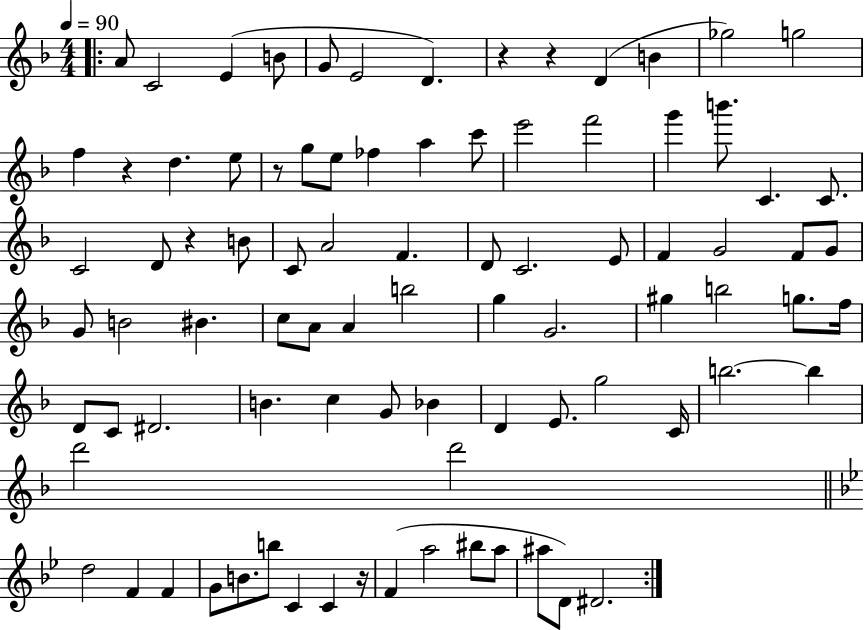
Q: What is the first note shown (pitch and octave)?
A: A4